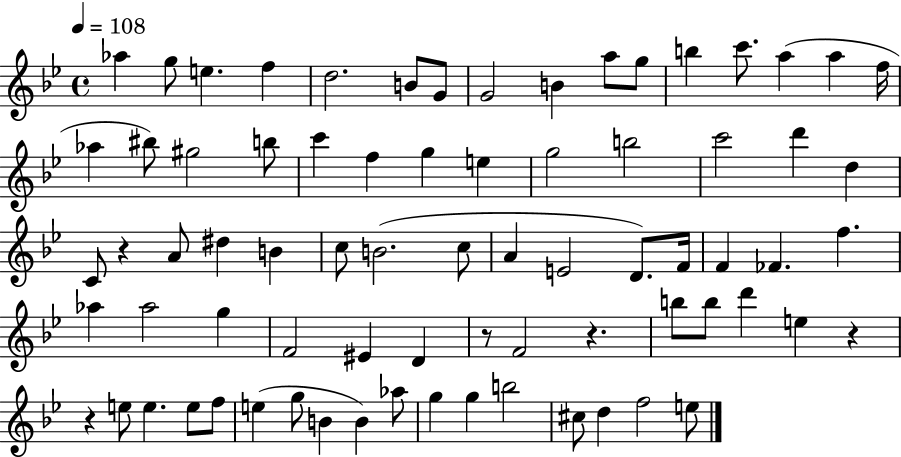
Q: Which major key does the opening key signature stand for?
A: Bb major